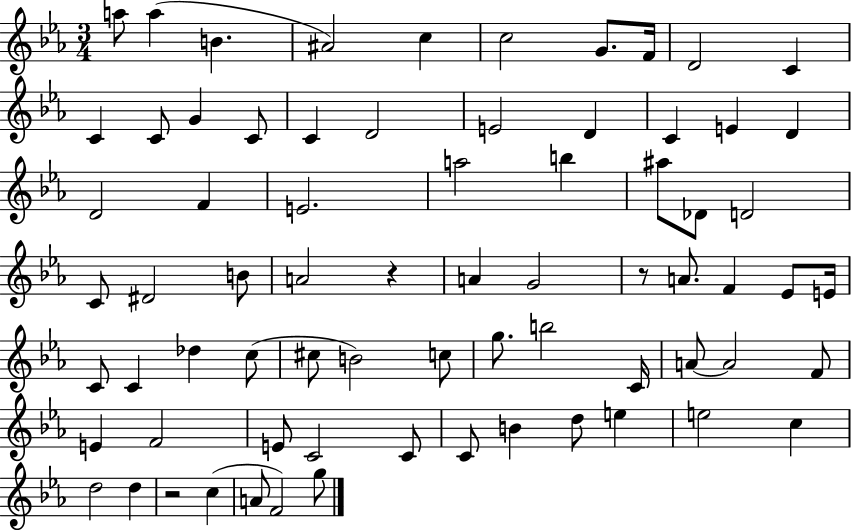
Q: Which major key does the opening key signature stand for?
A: Eb major